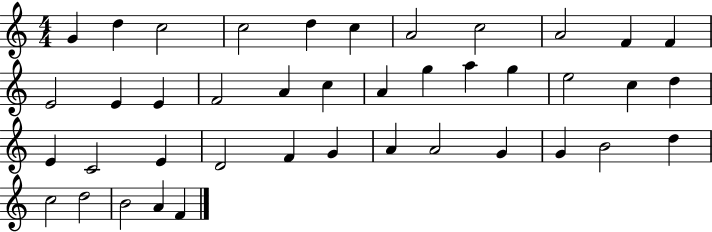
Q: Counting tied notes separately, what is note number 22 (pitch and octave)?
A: E5